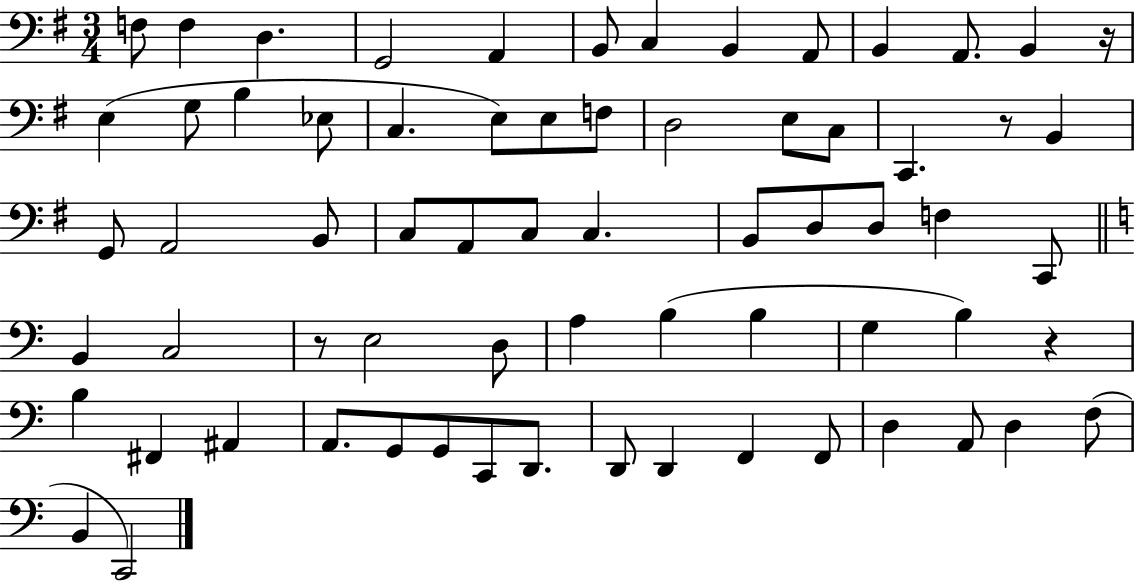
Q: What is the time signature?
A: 3/4